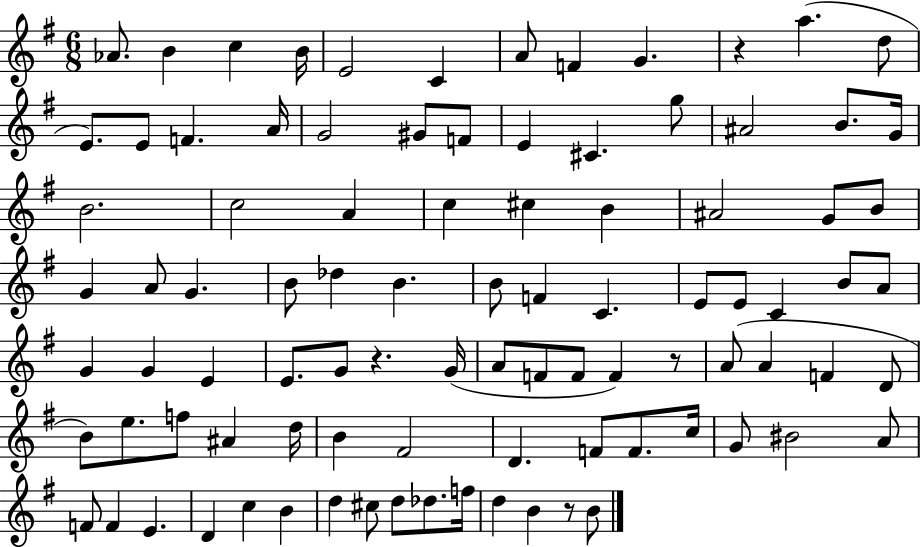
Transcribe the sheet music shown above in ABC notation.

X:1
T:
M:6/8
L:1/8
K:G
_A3/2 B2 c2 B/2 | E4 C2 | A =F2 G3 | z2 (a3 d |
E3/2) E =F3 A/2 | G4 ^G =F | E2 ^C3 g | ^A4 B3/2 G/2 |
B6 | c4 A2 | c2 ^c2 B2 | ^A4 G B |
G2 A G3 | B _d2 B3 | B =F2 C3 | E E C2 B A |
G2 G2 E2 | E3/2 G z3 (G/2 | A =F =F =F2) z | (A A2 =F2 D |
B) e3/2 =f ^A2 d/2 | B2 F4 | D3 =F =F3/2 c/2 | G ^B4 A |
=F =F2 E3 | D2 c2 B2 | d2 ^c d _d3/2 =f/2 | d2 B2 z B |]